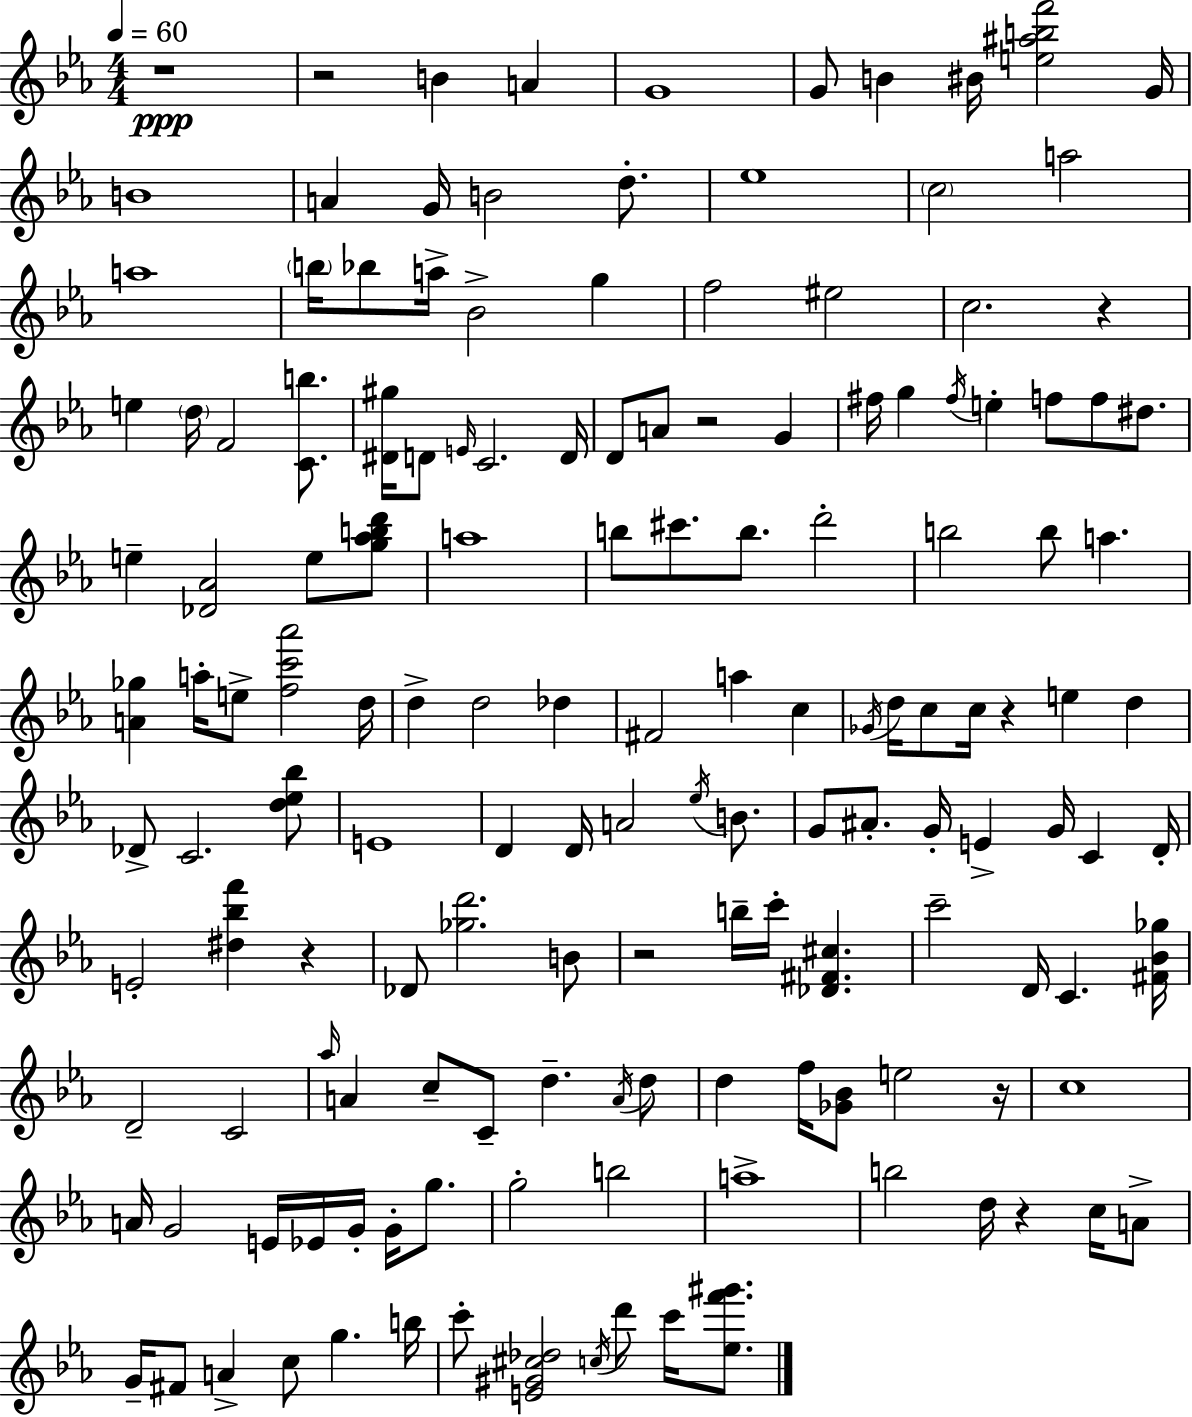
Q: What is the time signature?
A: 4/4